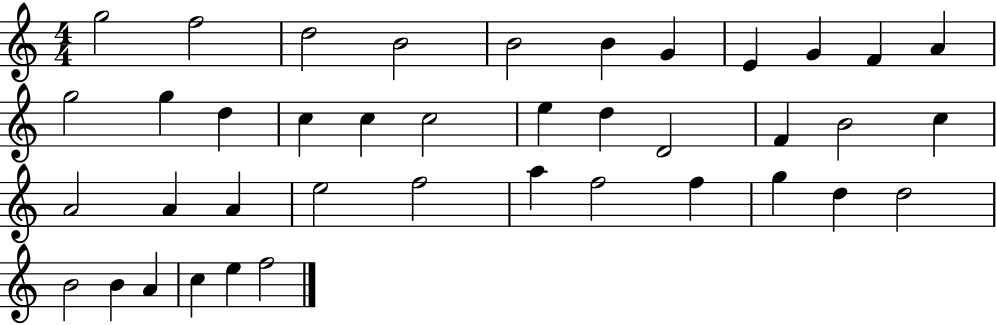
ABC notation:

X:1
T:
M:4/4
L:1/8
K:C
g4 f4 | d4 B4 | B4 B2 G2 | E2 G2 F2 A2 |
g4 g2 d2 | c2 c2 c4 | e2 d2 D4 | F2 B4 c2 |
A4 A2 A2 | e4 f4 | a2 f4 f2 | g2 d2 d4 |
B4 B2 A2 | c2 e2 f4 |]